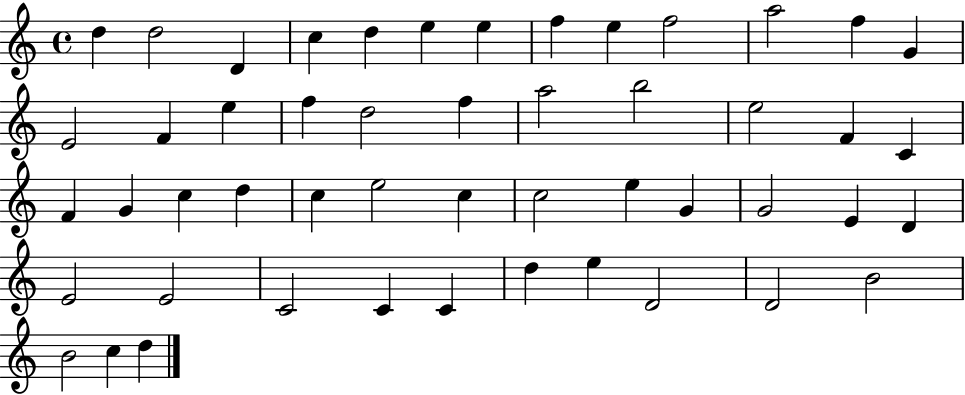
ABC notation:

X:1
T:
M:C
L:1/8
K:C
d2 d4 D2 | c2 d2 e2 e2 | f2 e2 f4 | a4 f2 G2 |
E4 F2 e2 | f2 d4 f2 | a4 b4 | e4 F2 C2 |
F2 G2 c2 d2 | c2 e4 c2 | c4 e2 G2 | G4 E2 D2 |
E4 E4 | C4 C2 C2 | d2 e2 D4 | D4 B4 |
B4 c2 d2 |]